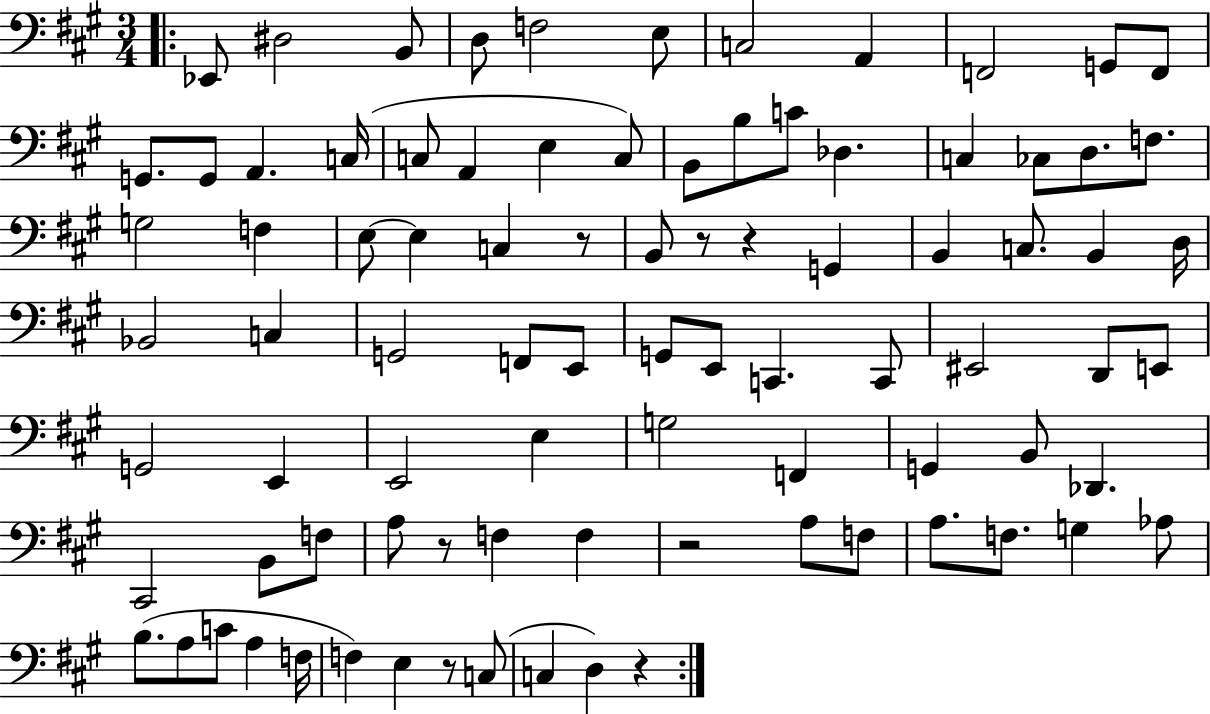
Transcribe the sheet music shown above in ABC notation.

X:1
T:
M:3/4
L:1/8
K:A clef=bass
|: _E,, ^D,4 B,, | D, =F,4 E, | =C,4 A,,2 | =F,,4 =G,, =F,, |
=G,,3/2 =G,, A,,3 (=C,/2 | =C, A,,2 E,2 =C,) | B,, B, =C _D,3 | =C,2 _C, D,3/2 =F,3/2 |
=G,4 =F,2 | E,- E,2 =C,2 z | B,, z z2 =G,,2 | B,,2 =C,3/2 B,,2 D,/2 |
_B,,4 =C,2 | =G,,4 =F,, E,, | =G,, E,, =C,,3 =C,, | ^E,,4 D,, =E,, |
=G,,4 E,,2 | E,,4 E,2 | =G,4 =F,,2 | =G,,2 B,, _D,,3 |
C,,4 B,, =F, | A, z =F,2 =F,2 | z4 A, =F, | A,3/2 =F,3/2 =G,2 _A, |
(B,3/2 A, =C A,2 =F,/2 | =F,2) E,2 z (=C, | =C,2 D,2) z2 :|